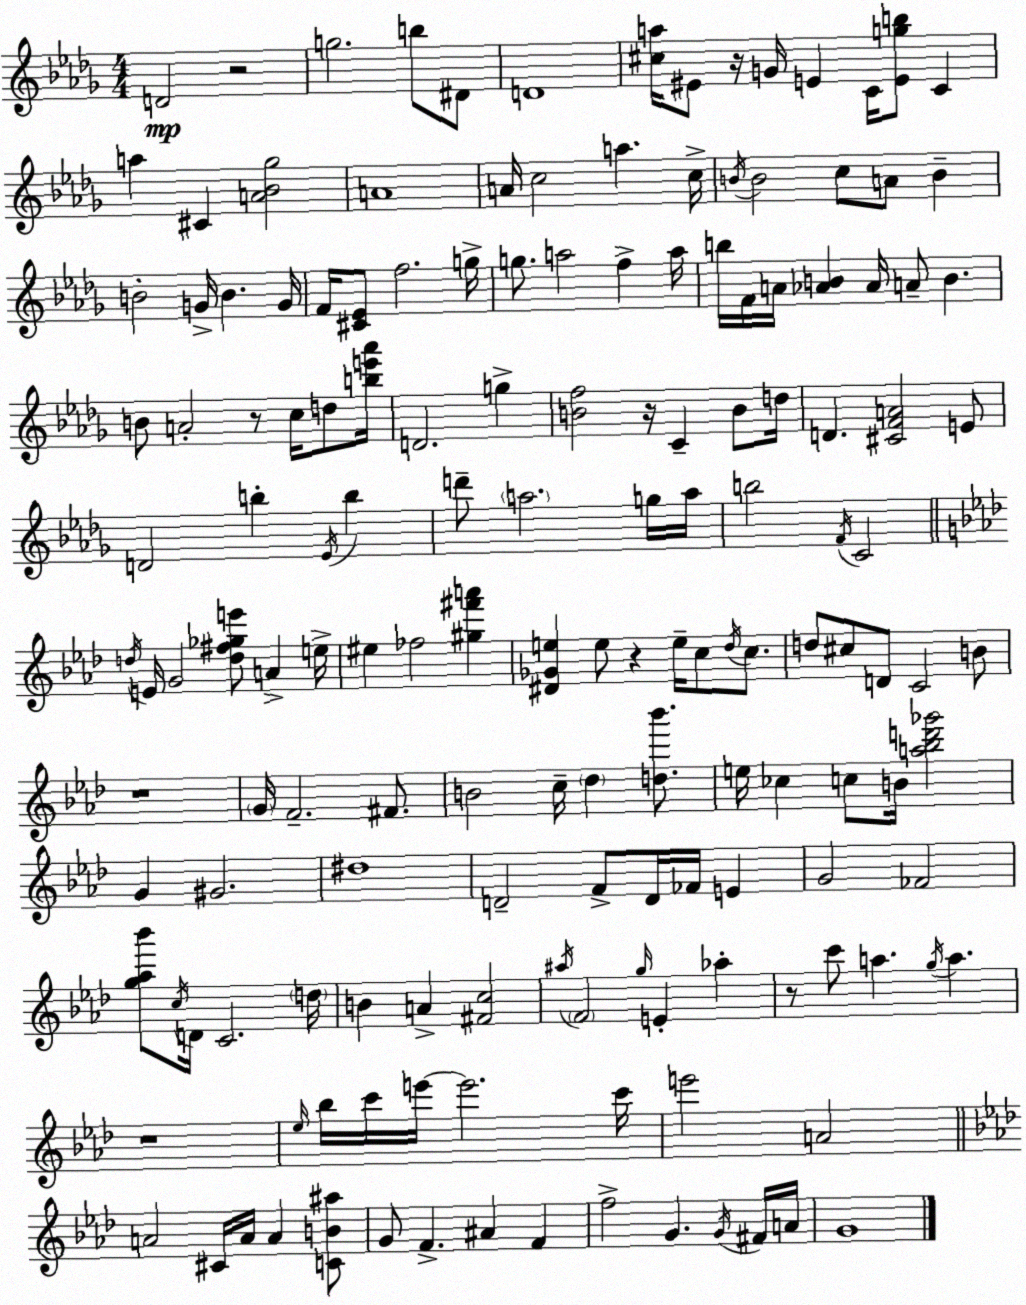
X:1
T:
M:4/4
L:1/8
K:Bbm
!mp!=D4 z4 | =g6 =b ^D | =D8 | [^c=a]/2 ^E z/2 =G/2 =E2 =C/2 [=E=g=b] =C2 |
=a2 ^C2 [=ABg]4 | =A8 | =A/2 c4 =a3 !accent!c/2 | {/=B/2} =B4 c =A !tenuto!=B2 |
.=B4 !accent!=G/2 =B3 =G/2 | F/2 [^CE] f6 !accent!=g/2 | =g3/2 =a4 !accent!f2 =a/2 | =b/2 F/2 =A/2 [_A=B]2 _A/2 !tenuto!=A =B3 |
=B .=A4 z c/2 =d [=b=e'_a']/2 | =D6 !accent!=g2 | [=Bf]4 z/2 !tenuto!C2 =B =d/2 | =D3 [^CF=A]4 =E |
=D4 .=b2 {/E/2} =b2 | !tenuto!=d' =a6 =g/2 =a/2 | =b4 {/F/2} C4 ||
K:Fm
{/=d/2} =E/2 G4 [=d^f_g=e'] !accent!=A2 !accent!=e/2 | ^e2 _f4 [^g^f'=a']2 | [^D_G=e]2 =e z2 !tenuto!=e/2 c {/_d/2} c3/2 | =d ^c =D =C4 =B |
z8 | G/2 !tenuto!F6 ^F3/2 | =B4 !tenuto!c/2 d2 [=d_b']3/2 | =e/2 _c2 =c =B/2 [=a_b=d'_g']4 |
G2 ^G6 | ^d8 | !tenuto!=D4 !accent!F =D/2 _F/2 =E2 | G4 _F4 |
[gab'] {/c/2} =D/2 C6 =d/2 | =B2 !accent!=A2 [^Fc]4 | {/^a/2} F4 {g/2} .=E2 ._a2 | z c' =a3 {/g/2} =a3 |
z8 | {e/2} b/2 c'/2 =e'/2- =e'6 c'/2 | =e'4 =A4 ||
K:Fm
=A4 ^C/2 =A/2 =A2 [=C=B^a] | G !accent!F3 ^A2 F2 | !accent!f4 G3 {/G/2} ^F/2 =A/2 | G8 |]